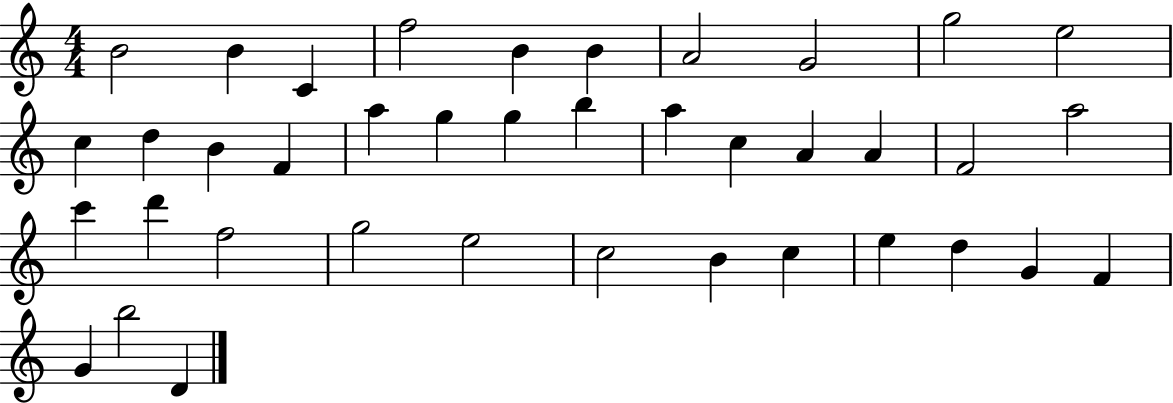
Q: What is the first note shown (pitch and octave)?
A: B4